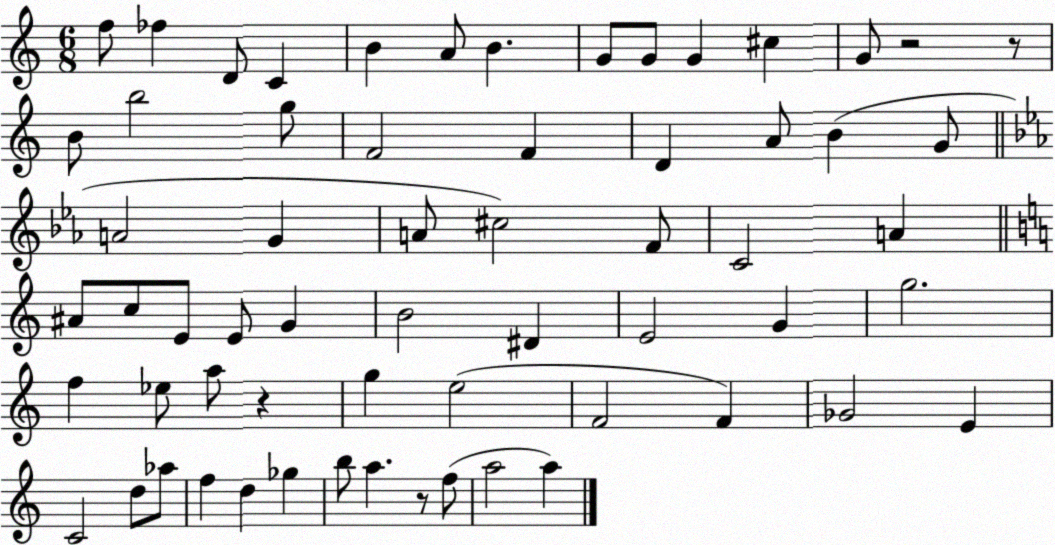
X:1
T:
M:6/8
L:1/8
K:C
f _f2 D C2 | B2 A B3 | G G G2 ^c2 | G z4 z |
B b4 g | F4 F2 | D2 A (B2 G ||
K:Cm
=A4 G2 | =A ^c4) F | C4 =A2 ||
K:C
^A c E E G2 | B4 ^D2 | E4 G2 | g6 |
f2 _e a z2 | g2 (e4 | F4 F2) | _G4 E2 |
C4 d _a | f2 d2 _g2 | b a3 z (f | a4 a2) |]